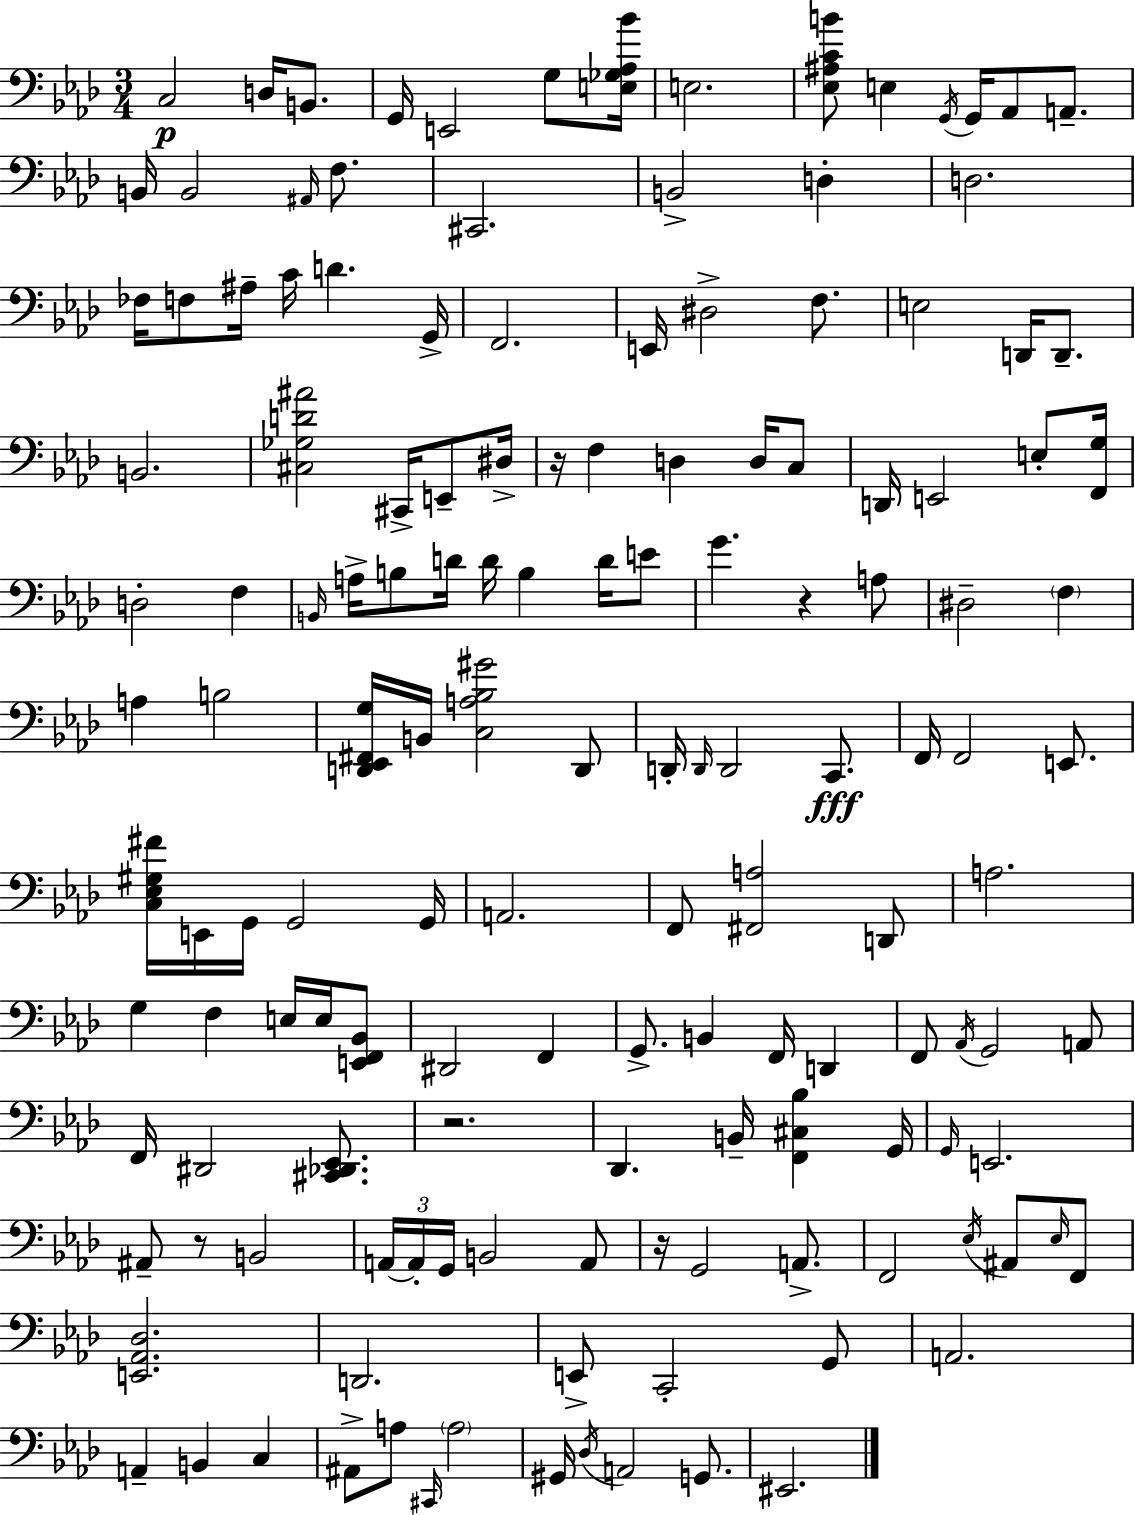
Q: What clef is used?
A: bass